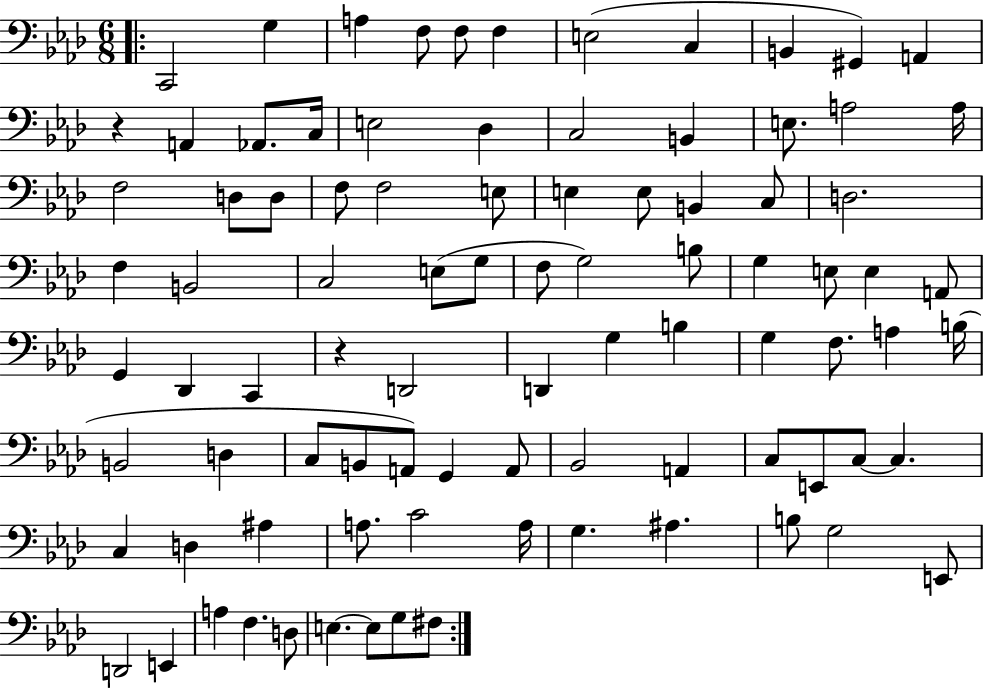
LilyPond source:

{
  \clef bass
  \numericTimeSignature
  \time 6/8
  \key aes \major
  \repeat volta 2 { \bar ".|:" c,2 g4 | a4 f8 f8 f4 | e2( c4 | b,4 gis,4) a,4 | \break r4 a,4 aes,8. c16 | e2 des4 | c2 b,4 | e8. a2 a16 | \break f2 d8 d8 | f8 f2 e8 | e4 e8 b,4 c8 | d2. | \break f4 b,2 | c2 e8( g8 | f8 g2) b8 | g4 e8 e4 a,8 | \break g,4 des,4 c,4 | r4 d,2 | d,4 g4 b4 | g4 f8. a4 b16( | \break b,2 d4 | c8 b,8 a,8) g,4 a,8 | bes,2 a,4 | c8 e,8 c8~ c4. | \break c4 d4 ais4 | a8. c'2 a16 | g4. ais4. | b8 g2 e,8 | \break d,2 e,4 | a4 f4. d8 | e4.~ e8 g8 fis8 | }
}